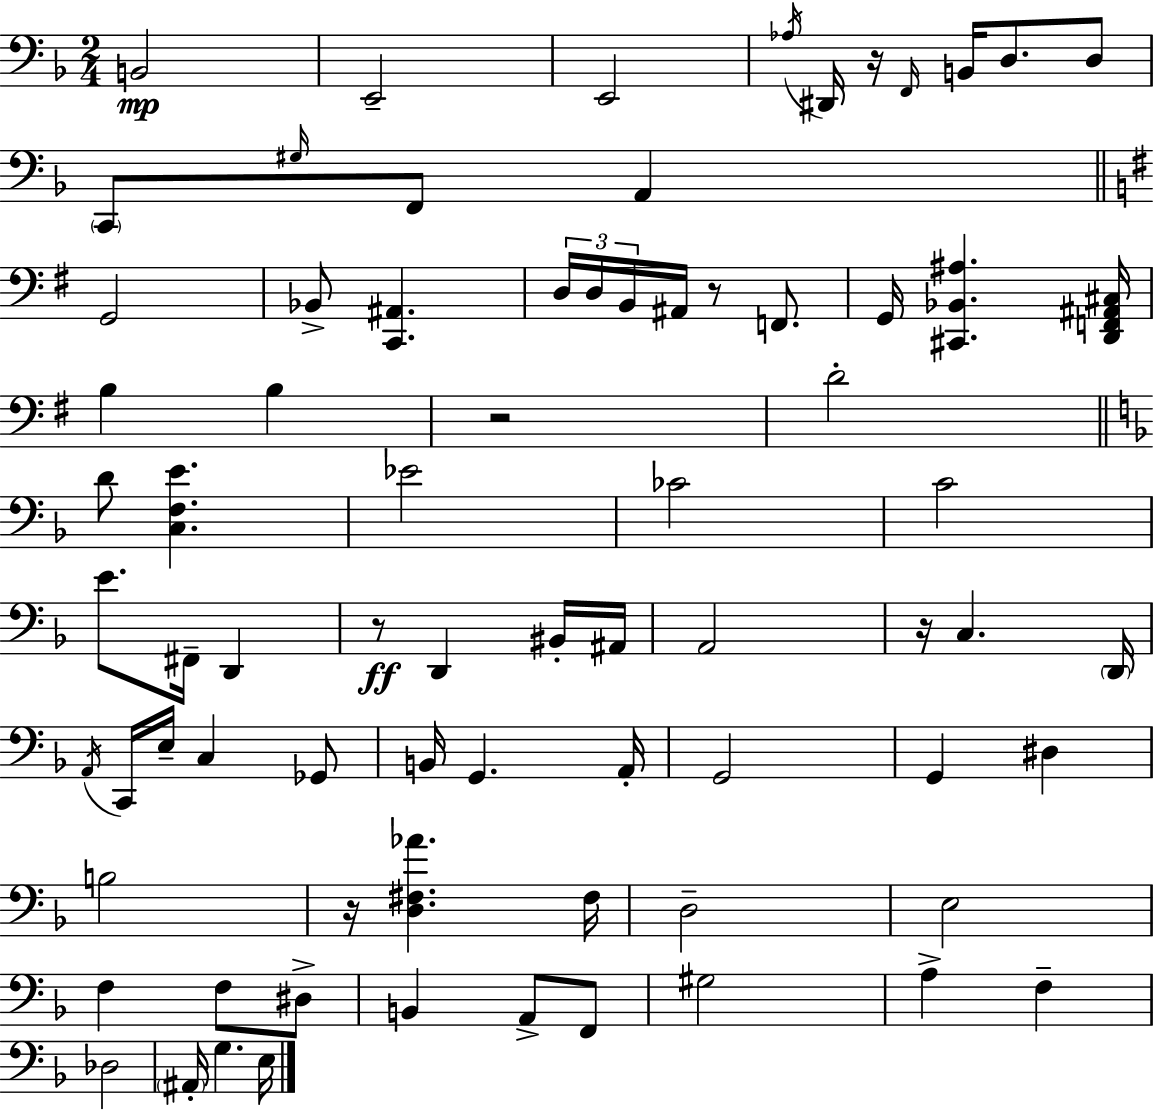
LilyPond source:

{
  \clef bass
  \numericTimeSignature
  \time 2/4
  \key d \minor
  b,2\mp | e,2-- | e,2 | \acciaccatura { aes16 } dis,16 r16 \grace { f,16 } b,16 d8. d8 | \break \parenthesize c,8 \grace { gis16 } f,8 a,4 | \bar "||" \break \key g \major g,2 | bes,8-> <c, ais,>4. | \tuplet 3/2 { d16 d16 b,16 } ais,16 r8 f,8. | g,16 <cis, bes, ais>4. <d, f, ais, cis>16 | \break b4 b4 | r2 | d'2-. | \bar "||" \break \key f \major d'8 <c f e'>4. | ees'2 | ces'2 | c'2 | \break e'8. fis,16-- d,4 | r8\ff d,4 bis,16-. ais,16 | a,2 | r16 c4. \parenthesize d,16 | \break \acciaccatura { a,16 } c,16 e16-- c4 ges,8 | b,16 g,4. a,16-. | g,2 | g,4 dis4 | \break b2 | r16 <d fis aes'>4. fis16 | d2-- | e2 | \break f4 f8 dis8-> | b,4 a,8-> f,8 | gis2 | a4-> f4-- | \break des2 | \parenthesize ais,16-. g4. e16 | \bar "|."
}